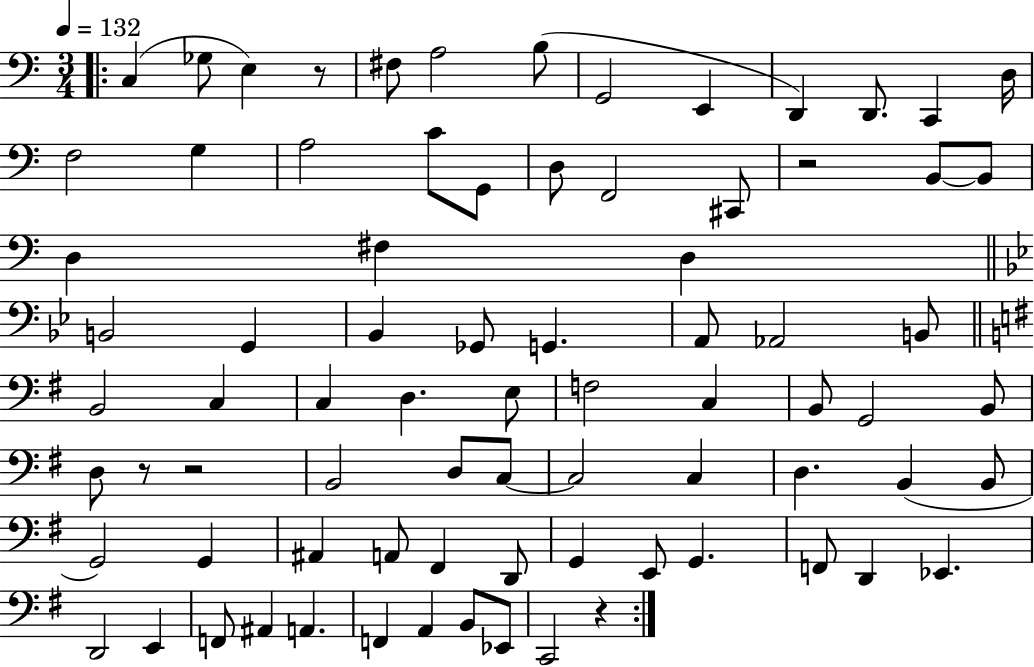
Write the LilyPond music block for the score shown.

{
  \clef bass
  \numericTimeSignature
  \time 3/4
  \key c \major
  \tempo 4 = 132
  \repeat volta 2 { \bar ".|:" c4( ges8 e4) r8 | fis8 a2 b8( | g,2 e,4 | d,4) d,8. c,4 d16 | \break f2 g4 | a2 c'8 g,8 | d8 f,2 cis,8 | r2 b,8~ b,8 | \break d4 fis4 d4 | \bar "||" \break \key bes \major b,2 g,4 | bes,4 ges,8 g,4. | a,8 aes,2 b,8 | \bar "||" \break \key g \major b,2 c4 | c4 d4. e8 | f2 c4 | b,8 g,2 b,8 | \break d8 r8 r2 | b,2 d8 c8~ | c2 c4 | d4. b,4( b,8 | \break g,2) g,4 | ais,4 a,8 fis,4 d,8 | g,4 e,8 g,4. | f,8 d,4 ees,4. | \break d,2 e,4 | f,8 ais,4 a,4. | f,4 a,4 b,8 ees,8 | c,2 r4 | \break }
}